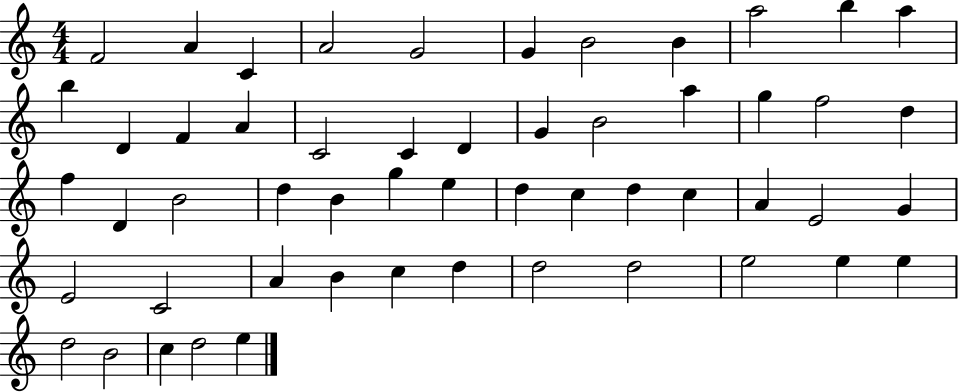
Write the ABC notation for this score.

X:1
T:
M:4/4
L:1/8
K:C
F4 A2 C2 | A4 G4 | G2 B4 B2 | a4 b2 a2 |
b2 D2 F2 A2 | C4 C2 D2 | G2 B4 a2 | g2 f4 d2 |
f2 D2 B4 | d2 B2 g2 e2 | d2 c2 d2 c2 | A2 E4 G2 |
E4 C4 | A2 B2 c2 d2 | d4 d4 | e4 e2 e2 |
d4 B4 | c2 d4 e2 |]